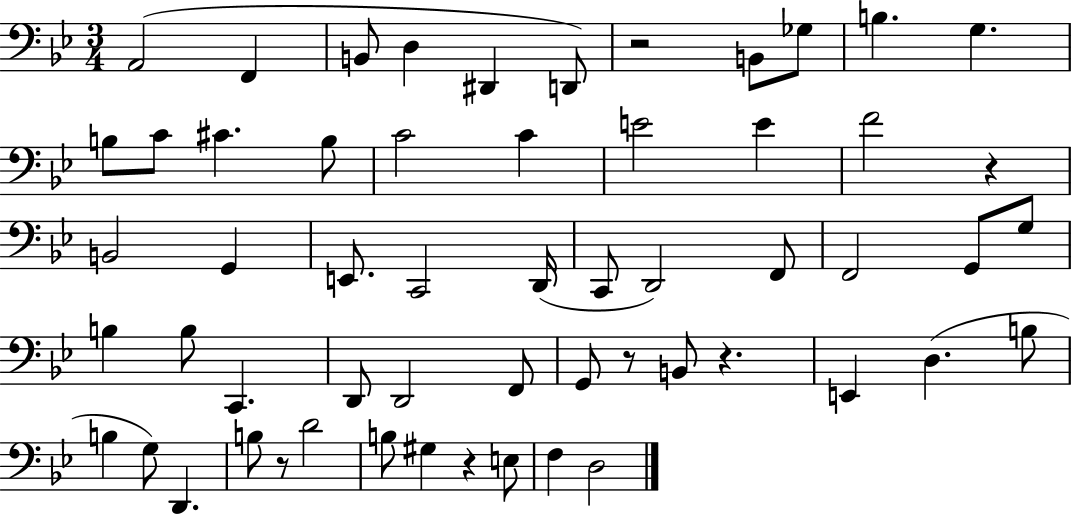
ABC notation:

X:1
T:
M:3/4
L:1/8
K:Bb clef=bass
(A,,4 F,,2 | =B,, D,2 ^D,,2 =D,,) | z4 =B,, _G, | =B,3 G,3 |
=B, C ^C3 =B, | C4 C2 | =E4 =E2 | F4 z2 |
=B,,4 G,,2 | =E,,3/2 C,,4 (D,,/2 | C,, D,,4) F,, | F,,4 G,, G, |
=B,2 =B, C,,3 | D,, D,,4 F,, | G,, z =B,, z3 | =E,,2 (D,3 =B, |
=B,2 G,) D,,3 | =B, z D4 | =B, ^G,2 z2 =E, | F,2 D,4 |]